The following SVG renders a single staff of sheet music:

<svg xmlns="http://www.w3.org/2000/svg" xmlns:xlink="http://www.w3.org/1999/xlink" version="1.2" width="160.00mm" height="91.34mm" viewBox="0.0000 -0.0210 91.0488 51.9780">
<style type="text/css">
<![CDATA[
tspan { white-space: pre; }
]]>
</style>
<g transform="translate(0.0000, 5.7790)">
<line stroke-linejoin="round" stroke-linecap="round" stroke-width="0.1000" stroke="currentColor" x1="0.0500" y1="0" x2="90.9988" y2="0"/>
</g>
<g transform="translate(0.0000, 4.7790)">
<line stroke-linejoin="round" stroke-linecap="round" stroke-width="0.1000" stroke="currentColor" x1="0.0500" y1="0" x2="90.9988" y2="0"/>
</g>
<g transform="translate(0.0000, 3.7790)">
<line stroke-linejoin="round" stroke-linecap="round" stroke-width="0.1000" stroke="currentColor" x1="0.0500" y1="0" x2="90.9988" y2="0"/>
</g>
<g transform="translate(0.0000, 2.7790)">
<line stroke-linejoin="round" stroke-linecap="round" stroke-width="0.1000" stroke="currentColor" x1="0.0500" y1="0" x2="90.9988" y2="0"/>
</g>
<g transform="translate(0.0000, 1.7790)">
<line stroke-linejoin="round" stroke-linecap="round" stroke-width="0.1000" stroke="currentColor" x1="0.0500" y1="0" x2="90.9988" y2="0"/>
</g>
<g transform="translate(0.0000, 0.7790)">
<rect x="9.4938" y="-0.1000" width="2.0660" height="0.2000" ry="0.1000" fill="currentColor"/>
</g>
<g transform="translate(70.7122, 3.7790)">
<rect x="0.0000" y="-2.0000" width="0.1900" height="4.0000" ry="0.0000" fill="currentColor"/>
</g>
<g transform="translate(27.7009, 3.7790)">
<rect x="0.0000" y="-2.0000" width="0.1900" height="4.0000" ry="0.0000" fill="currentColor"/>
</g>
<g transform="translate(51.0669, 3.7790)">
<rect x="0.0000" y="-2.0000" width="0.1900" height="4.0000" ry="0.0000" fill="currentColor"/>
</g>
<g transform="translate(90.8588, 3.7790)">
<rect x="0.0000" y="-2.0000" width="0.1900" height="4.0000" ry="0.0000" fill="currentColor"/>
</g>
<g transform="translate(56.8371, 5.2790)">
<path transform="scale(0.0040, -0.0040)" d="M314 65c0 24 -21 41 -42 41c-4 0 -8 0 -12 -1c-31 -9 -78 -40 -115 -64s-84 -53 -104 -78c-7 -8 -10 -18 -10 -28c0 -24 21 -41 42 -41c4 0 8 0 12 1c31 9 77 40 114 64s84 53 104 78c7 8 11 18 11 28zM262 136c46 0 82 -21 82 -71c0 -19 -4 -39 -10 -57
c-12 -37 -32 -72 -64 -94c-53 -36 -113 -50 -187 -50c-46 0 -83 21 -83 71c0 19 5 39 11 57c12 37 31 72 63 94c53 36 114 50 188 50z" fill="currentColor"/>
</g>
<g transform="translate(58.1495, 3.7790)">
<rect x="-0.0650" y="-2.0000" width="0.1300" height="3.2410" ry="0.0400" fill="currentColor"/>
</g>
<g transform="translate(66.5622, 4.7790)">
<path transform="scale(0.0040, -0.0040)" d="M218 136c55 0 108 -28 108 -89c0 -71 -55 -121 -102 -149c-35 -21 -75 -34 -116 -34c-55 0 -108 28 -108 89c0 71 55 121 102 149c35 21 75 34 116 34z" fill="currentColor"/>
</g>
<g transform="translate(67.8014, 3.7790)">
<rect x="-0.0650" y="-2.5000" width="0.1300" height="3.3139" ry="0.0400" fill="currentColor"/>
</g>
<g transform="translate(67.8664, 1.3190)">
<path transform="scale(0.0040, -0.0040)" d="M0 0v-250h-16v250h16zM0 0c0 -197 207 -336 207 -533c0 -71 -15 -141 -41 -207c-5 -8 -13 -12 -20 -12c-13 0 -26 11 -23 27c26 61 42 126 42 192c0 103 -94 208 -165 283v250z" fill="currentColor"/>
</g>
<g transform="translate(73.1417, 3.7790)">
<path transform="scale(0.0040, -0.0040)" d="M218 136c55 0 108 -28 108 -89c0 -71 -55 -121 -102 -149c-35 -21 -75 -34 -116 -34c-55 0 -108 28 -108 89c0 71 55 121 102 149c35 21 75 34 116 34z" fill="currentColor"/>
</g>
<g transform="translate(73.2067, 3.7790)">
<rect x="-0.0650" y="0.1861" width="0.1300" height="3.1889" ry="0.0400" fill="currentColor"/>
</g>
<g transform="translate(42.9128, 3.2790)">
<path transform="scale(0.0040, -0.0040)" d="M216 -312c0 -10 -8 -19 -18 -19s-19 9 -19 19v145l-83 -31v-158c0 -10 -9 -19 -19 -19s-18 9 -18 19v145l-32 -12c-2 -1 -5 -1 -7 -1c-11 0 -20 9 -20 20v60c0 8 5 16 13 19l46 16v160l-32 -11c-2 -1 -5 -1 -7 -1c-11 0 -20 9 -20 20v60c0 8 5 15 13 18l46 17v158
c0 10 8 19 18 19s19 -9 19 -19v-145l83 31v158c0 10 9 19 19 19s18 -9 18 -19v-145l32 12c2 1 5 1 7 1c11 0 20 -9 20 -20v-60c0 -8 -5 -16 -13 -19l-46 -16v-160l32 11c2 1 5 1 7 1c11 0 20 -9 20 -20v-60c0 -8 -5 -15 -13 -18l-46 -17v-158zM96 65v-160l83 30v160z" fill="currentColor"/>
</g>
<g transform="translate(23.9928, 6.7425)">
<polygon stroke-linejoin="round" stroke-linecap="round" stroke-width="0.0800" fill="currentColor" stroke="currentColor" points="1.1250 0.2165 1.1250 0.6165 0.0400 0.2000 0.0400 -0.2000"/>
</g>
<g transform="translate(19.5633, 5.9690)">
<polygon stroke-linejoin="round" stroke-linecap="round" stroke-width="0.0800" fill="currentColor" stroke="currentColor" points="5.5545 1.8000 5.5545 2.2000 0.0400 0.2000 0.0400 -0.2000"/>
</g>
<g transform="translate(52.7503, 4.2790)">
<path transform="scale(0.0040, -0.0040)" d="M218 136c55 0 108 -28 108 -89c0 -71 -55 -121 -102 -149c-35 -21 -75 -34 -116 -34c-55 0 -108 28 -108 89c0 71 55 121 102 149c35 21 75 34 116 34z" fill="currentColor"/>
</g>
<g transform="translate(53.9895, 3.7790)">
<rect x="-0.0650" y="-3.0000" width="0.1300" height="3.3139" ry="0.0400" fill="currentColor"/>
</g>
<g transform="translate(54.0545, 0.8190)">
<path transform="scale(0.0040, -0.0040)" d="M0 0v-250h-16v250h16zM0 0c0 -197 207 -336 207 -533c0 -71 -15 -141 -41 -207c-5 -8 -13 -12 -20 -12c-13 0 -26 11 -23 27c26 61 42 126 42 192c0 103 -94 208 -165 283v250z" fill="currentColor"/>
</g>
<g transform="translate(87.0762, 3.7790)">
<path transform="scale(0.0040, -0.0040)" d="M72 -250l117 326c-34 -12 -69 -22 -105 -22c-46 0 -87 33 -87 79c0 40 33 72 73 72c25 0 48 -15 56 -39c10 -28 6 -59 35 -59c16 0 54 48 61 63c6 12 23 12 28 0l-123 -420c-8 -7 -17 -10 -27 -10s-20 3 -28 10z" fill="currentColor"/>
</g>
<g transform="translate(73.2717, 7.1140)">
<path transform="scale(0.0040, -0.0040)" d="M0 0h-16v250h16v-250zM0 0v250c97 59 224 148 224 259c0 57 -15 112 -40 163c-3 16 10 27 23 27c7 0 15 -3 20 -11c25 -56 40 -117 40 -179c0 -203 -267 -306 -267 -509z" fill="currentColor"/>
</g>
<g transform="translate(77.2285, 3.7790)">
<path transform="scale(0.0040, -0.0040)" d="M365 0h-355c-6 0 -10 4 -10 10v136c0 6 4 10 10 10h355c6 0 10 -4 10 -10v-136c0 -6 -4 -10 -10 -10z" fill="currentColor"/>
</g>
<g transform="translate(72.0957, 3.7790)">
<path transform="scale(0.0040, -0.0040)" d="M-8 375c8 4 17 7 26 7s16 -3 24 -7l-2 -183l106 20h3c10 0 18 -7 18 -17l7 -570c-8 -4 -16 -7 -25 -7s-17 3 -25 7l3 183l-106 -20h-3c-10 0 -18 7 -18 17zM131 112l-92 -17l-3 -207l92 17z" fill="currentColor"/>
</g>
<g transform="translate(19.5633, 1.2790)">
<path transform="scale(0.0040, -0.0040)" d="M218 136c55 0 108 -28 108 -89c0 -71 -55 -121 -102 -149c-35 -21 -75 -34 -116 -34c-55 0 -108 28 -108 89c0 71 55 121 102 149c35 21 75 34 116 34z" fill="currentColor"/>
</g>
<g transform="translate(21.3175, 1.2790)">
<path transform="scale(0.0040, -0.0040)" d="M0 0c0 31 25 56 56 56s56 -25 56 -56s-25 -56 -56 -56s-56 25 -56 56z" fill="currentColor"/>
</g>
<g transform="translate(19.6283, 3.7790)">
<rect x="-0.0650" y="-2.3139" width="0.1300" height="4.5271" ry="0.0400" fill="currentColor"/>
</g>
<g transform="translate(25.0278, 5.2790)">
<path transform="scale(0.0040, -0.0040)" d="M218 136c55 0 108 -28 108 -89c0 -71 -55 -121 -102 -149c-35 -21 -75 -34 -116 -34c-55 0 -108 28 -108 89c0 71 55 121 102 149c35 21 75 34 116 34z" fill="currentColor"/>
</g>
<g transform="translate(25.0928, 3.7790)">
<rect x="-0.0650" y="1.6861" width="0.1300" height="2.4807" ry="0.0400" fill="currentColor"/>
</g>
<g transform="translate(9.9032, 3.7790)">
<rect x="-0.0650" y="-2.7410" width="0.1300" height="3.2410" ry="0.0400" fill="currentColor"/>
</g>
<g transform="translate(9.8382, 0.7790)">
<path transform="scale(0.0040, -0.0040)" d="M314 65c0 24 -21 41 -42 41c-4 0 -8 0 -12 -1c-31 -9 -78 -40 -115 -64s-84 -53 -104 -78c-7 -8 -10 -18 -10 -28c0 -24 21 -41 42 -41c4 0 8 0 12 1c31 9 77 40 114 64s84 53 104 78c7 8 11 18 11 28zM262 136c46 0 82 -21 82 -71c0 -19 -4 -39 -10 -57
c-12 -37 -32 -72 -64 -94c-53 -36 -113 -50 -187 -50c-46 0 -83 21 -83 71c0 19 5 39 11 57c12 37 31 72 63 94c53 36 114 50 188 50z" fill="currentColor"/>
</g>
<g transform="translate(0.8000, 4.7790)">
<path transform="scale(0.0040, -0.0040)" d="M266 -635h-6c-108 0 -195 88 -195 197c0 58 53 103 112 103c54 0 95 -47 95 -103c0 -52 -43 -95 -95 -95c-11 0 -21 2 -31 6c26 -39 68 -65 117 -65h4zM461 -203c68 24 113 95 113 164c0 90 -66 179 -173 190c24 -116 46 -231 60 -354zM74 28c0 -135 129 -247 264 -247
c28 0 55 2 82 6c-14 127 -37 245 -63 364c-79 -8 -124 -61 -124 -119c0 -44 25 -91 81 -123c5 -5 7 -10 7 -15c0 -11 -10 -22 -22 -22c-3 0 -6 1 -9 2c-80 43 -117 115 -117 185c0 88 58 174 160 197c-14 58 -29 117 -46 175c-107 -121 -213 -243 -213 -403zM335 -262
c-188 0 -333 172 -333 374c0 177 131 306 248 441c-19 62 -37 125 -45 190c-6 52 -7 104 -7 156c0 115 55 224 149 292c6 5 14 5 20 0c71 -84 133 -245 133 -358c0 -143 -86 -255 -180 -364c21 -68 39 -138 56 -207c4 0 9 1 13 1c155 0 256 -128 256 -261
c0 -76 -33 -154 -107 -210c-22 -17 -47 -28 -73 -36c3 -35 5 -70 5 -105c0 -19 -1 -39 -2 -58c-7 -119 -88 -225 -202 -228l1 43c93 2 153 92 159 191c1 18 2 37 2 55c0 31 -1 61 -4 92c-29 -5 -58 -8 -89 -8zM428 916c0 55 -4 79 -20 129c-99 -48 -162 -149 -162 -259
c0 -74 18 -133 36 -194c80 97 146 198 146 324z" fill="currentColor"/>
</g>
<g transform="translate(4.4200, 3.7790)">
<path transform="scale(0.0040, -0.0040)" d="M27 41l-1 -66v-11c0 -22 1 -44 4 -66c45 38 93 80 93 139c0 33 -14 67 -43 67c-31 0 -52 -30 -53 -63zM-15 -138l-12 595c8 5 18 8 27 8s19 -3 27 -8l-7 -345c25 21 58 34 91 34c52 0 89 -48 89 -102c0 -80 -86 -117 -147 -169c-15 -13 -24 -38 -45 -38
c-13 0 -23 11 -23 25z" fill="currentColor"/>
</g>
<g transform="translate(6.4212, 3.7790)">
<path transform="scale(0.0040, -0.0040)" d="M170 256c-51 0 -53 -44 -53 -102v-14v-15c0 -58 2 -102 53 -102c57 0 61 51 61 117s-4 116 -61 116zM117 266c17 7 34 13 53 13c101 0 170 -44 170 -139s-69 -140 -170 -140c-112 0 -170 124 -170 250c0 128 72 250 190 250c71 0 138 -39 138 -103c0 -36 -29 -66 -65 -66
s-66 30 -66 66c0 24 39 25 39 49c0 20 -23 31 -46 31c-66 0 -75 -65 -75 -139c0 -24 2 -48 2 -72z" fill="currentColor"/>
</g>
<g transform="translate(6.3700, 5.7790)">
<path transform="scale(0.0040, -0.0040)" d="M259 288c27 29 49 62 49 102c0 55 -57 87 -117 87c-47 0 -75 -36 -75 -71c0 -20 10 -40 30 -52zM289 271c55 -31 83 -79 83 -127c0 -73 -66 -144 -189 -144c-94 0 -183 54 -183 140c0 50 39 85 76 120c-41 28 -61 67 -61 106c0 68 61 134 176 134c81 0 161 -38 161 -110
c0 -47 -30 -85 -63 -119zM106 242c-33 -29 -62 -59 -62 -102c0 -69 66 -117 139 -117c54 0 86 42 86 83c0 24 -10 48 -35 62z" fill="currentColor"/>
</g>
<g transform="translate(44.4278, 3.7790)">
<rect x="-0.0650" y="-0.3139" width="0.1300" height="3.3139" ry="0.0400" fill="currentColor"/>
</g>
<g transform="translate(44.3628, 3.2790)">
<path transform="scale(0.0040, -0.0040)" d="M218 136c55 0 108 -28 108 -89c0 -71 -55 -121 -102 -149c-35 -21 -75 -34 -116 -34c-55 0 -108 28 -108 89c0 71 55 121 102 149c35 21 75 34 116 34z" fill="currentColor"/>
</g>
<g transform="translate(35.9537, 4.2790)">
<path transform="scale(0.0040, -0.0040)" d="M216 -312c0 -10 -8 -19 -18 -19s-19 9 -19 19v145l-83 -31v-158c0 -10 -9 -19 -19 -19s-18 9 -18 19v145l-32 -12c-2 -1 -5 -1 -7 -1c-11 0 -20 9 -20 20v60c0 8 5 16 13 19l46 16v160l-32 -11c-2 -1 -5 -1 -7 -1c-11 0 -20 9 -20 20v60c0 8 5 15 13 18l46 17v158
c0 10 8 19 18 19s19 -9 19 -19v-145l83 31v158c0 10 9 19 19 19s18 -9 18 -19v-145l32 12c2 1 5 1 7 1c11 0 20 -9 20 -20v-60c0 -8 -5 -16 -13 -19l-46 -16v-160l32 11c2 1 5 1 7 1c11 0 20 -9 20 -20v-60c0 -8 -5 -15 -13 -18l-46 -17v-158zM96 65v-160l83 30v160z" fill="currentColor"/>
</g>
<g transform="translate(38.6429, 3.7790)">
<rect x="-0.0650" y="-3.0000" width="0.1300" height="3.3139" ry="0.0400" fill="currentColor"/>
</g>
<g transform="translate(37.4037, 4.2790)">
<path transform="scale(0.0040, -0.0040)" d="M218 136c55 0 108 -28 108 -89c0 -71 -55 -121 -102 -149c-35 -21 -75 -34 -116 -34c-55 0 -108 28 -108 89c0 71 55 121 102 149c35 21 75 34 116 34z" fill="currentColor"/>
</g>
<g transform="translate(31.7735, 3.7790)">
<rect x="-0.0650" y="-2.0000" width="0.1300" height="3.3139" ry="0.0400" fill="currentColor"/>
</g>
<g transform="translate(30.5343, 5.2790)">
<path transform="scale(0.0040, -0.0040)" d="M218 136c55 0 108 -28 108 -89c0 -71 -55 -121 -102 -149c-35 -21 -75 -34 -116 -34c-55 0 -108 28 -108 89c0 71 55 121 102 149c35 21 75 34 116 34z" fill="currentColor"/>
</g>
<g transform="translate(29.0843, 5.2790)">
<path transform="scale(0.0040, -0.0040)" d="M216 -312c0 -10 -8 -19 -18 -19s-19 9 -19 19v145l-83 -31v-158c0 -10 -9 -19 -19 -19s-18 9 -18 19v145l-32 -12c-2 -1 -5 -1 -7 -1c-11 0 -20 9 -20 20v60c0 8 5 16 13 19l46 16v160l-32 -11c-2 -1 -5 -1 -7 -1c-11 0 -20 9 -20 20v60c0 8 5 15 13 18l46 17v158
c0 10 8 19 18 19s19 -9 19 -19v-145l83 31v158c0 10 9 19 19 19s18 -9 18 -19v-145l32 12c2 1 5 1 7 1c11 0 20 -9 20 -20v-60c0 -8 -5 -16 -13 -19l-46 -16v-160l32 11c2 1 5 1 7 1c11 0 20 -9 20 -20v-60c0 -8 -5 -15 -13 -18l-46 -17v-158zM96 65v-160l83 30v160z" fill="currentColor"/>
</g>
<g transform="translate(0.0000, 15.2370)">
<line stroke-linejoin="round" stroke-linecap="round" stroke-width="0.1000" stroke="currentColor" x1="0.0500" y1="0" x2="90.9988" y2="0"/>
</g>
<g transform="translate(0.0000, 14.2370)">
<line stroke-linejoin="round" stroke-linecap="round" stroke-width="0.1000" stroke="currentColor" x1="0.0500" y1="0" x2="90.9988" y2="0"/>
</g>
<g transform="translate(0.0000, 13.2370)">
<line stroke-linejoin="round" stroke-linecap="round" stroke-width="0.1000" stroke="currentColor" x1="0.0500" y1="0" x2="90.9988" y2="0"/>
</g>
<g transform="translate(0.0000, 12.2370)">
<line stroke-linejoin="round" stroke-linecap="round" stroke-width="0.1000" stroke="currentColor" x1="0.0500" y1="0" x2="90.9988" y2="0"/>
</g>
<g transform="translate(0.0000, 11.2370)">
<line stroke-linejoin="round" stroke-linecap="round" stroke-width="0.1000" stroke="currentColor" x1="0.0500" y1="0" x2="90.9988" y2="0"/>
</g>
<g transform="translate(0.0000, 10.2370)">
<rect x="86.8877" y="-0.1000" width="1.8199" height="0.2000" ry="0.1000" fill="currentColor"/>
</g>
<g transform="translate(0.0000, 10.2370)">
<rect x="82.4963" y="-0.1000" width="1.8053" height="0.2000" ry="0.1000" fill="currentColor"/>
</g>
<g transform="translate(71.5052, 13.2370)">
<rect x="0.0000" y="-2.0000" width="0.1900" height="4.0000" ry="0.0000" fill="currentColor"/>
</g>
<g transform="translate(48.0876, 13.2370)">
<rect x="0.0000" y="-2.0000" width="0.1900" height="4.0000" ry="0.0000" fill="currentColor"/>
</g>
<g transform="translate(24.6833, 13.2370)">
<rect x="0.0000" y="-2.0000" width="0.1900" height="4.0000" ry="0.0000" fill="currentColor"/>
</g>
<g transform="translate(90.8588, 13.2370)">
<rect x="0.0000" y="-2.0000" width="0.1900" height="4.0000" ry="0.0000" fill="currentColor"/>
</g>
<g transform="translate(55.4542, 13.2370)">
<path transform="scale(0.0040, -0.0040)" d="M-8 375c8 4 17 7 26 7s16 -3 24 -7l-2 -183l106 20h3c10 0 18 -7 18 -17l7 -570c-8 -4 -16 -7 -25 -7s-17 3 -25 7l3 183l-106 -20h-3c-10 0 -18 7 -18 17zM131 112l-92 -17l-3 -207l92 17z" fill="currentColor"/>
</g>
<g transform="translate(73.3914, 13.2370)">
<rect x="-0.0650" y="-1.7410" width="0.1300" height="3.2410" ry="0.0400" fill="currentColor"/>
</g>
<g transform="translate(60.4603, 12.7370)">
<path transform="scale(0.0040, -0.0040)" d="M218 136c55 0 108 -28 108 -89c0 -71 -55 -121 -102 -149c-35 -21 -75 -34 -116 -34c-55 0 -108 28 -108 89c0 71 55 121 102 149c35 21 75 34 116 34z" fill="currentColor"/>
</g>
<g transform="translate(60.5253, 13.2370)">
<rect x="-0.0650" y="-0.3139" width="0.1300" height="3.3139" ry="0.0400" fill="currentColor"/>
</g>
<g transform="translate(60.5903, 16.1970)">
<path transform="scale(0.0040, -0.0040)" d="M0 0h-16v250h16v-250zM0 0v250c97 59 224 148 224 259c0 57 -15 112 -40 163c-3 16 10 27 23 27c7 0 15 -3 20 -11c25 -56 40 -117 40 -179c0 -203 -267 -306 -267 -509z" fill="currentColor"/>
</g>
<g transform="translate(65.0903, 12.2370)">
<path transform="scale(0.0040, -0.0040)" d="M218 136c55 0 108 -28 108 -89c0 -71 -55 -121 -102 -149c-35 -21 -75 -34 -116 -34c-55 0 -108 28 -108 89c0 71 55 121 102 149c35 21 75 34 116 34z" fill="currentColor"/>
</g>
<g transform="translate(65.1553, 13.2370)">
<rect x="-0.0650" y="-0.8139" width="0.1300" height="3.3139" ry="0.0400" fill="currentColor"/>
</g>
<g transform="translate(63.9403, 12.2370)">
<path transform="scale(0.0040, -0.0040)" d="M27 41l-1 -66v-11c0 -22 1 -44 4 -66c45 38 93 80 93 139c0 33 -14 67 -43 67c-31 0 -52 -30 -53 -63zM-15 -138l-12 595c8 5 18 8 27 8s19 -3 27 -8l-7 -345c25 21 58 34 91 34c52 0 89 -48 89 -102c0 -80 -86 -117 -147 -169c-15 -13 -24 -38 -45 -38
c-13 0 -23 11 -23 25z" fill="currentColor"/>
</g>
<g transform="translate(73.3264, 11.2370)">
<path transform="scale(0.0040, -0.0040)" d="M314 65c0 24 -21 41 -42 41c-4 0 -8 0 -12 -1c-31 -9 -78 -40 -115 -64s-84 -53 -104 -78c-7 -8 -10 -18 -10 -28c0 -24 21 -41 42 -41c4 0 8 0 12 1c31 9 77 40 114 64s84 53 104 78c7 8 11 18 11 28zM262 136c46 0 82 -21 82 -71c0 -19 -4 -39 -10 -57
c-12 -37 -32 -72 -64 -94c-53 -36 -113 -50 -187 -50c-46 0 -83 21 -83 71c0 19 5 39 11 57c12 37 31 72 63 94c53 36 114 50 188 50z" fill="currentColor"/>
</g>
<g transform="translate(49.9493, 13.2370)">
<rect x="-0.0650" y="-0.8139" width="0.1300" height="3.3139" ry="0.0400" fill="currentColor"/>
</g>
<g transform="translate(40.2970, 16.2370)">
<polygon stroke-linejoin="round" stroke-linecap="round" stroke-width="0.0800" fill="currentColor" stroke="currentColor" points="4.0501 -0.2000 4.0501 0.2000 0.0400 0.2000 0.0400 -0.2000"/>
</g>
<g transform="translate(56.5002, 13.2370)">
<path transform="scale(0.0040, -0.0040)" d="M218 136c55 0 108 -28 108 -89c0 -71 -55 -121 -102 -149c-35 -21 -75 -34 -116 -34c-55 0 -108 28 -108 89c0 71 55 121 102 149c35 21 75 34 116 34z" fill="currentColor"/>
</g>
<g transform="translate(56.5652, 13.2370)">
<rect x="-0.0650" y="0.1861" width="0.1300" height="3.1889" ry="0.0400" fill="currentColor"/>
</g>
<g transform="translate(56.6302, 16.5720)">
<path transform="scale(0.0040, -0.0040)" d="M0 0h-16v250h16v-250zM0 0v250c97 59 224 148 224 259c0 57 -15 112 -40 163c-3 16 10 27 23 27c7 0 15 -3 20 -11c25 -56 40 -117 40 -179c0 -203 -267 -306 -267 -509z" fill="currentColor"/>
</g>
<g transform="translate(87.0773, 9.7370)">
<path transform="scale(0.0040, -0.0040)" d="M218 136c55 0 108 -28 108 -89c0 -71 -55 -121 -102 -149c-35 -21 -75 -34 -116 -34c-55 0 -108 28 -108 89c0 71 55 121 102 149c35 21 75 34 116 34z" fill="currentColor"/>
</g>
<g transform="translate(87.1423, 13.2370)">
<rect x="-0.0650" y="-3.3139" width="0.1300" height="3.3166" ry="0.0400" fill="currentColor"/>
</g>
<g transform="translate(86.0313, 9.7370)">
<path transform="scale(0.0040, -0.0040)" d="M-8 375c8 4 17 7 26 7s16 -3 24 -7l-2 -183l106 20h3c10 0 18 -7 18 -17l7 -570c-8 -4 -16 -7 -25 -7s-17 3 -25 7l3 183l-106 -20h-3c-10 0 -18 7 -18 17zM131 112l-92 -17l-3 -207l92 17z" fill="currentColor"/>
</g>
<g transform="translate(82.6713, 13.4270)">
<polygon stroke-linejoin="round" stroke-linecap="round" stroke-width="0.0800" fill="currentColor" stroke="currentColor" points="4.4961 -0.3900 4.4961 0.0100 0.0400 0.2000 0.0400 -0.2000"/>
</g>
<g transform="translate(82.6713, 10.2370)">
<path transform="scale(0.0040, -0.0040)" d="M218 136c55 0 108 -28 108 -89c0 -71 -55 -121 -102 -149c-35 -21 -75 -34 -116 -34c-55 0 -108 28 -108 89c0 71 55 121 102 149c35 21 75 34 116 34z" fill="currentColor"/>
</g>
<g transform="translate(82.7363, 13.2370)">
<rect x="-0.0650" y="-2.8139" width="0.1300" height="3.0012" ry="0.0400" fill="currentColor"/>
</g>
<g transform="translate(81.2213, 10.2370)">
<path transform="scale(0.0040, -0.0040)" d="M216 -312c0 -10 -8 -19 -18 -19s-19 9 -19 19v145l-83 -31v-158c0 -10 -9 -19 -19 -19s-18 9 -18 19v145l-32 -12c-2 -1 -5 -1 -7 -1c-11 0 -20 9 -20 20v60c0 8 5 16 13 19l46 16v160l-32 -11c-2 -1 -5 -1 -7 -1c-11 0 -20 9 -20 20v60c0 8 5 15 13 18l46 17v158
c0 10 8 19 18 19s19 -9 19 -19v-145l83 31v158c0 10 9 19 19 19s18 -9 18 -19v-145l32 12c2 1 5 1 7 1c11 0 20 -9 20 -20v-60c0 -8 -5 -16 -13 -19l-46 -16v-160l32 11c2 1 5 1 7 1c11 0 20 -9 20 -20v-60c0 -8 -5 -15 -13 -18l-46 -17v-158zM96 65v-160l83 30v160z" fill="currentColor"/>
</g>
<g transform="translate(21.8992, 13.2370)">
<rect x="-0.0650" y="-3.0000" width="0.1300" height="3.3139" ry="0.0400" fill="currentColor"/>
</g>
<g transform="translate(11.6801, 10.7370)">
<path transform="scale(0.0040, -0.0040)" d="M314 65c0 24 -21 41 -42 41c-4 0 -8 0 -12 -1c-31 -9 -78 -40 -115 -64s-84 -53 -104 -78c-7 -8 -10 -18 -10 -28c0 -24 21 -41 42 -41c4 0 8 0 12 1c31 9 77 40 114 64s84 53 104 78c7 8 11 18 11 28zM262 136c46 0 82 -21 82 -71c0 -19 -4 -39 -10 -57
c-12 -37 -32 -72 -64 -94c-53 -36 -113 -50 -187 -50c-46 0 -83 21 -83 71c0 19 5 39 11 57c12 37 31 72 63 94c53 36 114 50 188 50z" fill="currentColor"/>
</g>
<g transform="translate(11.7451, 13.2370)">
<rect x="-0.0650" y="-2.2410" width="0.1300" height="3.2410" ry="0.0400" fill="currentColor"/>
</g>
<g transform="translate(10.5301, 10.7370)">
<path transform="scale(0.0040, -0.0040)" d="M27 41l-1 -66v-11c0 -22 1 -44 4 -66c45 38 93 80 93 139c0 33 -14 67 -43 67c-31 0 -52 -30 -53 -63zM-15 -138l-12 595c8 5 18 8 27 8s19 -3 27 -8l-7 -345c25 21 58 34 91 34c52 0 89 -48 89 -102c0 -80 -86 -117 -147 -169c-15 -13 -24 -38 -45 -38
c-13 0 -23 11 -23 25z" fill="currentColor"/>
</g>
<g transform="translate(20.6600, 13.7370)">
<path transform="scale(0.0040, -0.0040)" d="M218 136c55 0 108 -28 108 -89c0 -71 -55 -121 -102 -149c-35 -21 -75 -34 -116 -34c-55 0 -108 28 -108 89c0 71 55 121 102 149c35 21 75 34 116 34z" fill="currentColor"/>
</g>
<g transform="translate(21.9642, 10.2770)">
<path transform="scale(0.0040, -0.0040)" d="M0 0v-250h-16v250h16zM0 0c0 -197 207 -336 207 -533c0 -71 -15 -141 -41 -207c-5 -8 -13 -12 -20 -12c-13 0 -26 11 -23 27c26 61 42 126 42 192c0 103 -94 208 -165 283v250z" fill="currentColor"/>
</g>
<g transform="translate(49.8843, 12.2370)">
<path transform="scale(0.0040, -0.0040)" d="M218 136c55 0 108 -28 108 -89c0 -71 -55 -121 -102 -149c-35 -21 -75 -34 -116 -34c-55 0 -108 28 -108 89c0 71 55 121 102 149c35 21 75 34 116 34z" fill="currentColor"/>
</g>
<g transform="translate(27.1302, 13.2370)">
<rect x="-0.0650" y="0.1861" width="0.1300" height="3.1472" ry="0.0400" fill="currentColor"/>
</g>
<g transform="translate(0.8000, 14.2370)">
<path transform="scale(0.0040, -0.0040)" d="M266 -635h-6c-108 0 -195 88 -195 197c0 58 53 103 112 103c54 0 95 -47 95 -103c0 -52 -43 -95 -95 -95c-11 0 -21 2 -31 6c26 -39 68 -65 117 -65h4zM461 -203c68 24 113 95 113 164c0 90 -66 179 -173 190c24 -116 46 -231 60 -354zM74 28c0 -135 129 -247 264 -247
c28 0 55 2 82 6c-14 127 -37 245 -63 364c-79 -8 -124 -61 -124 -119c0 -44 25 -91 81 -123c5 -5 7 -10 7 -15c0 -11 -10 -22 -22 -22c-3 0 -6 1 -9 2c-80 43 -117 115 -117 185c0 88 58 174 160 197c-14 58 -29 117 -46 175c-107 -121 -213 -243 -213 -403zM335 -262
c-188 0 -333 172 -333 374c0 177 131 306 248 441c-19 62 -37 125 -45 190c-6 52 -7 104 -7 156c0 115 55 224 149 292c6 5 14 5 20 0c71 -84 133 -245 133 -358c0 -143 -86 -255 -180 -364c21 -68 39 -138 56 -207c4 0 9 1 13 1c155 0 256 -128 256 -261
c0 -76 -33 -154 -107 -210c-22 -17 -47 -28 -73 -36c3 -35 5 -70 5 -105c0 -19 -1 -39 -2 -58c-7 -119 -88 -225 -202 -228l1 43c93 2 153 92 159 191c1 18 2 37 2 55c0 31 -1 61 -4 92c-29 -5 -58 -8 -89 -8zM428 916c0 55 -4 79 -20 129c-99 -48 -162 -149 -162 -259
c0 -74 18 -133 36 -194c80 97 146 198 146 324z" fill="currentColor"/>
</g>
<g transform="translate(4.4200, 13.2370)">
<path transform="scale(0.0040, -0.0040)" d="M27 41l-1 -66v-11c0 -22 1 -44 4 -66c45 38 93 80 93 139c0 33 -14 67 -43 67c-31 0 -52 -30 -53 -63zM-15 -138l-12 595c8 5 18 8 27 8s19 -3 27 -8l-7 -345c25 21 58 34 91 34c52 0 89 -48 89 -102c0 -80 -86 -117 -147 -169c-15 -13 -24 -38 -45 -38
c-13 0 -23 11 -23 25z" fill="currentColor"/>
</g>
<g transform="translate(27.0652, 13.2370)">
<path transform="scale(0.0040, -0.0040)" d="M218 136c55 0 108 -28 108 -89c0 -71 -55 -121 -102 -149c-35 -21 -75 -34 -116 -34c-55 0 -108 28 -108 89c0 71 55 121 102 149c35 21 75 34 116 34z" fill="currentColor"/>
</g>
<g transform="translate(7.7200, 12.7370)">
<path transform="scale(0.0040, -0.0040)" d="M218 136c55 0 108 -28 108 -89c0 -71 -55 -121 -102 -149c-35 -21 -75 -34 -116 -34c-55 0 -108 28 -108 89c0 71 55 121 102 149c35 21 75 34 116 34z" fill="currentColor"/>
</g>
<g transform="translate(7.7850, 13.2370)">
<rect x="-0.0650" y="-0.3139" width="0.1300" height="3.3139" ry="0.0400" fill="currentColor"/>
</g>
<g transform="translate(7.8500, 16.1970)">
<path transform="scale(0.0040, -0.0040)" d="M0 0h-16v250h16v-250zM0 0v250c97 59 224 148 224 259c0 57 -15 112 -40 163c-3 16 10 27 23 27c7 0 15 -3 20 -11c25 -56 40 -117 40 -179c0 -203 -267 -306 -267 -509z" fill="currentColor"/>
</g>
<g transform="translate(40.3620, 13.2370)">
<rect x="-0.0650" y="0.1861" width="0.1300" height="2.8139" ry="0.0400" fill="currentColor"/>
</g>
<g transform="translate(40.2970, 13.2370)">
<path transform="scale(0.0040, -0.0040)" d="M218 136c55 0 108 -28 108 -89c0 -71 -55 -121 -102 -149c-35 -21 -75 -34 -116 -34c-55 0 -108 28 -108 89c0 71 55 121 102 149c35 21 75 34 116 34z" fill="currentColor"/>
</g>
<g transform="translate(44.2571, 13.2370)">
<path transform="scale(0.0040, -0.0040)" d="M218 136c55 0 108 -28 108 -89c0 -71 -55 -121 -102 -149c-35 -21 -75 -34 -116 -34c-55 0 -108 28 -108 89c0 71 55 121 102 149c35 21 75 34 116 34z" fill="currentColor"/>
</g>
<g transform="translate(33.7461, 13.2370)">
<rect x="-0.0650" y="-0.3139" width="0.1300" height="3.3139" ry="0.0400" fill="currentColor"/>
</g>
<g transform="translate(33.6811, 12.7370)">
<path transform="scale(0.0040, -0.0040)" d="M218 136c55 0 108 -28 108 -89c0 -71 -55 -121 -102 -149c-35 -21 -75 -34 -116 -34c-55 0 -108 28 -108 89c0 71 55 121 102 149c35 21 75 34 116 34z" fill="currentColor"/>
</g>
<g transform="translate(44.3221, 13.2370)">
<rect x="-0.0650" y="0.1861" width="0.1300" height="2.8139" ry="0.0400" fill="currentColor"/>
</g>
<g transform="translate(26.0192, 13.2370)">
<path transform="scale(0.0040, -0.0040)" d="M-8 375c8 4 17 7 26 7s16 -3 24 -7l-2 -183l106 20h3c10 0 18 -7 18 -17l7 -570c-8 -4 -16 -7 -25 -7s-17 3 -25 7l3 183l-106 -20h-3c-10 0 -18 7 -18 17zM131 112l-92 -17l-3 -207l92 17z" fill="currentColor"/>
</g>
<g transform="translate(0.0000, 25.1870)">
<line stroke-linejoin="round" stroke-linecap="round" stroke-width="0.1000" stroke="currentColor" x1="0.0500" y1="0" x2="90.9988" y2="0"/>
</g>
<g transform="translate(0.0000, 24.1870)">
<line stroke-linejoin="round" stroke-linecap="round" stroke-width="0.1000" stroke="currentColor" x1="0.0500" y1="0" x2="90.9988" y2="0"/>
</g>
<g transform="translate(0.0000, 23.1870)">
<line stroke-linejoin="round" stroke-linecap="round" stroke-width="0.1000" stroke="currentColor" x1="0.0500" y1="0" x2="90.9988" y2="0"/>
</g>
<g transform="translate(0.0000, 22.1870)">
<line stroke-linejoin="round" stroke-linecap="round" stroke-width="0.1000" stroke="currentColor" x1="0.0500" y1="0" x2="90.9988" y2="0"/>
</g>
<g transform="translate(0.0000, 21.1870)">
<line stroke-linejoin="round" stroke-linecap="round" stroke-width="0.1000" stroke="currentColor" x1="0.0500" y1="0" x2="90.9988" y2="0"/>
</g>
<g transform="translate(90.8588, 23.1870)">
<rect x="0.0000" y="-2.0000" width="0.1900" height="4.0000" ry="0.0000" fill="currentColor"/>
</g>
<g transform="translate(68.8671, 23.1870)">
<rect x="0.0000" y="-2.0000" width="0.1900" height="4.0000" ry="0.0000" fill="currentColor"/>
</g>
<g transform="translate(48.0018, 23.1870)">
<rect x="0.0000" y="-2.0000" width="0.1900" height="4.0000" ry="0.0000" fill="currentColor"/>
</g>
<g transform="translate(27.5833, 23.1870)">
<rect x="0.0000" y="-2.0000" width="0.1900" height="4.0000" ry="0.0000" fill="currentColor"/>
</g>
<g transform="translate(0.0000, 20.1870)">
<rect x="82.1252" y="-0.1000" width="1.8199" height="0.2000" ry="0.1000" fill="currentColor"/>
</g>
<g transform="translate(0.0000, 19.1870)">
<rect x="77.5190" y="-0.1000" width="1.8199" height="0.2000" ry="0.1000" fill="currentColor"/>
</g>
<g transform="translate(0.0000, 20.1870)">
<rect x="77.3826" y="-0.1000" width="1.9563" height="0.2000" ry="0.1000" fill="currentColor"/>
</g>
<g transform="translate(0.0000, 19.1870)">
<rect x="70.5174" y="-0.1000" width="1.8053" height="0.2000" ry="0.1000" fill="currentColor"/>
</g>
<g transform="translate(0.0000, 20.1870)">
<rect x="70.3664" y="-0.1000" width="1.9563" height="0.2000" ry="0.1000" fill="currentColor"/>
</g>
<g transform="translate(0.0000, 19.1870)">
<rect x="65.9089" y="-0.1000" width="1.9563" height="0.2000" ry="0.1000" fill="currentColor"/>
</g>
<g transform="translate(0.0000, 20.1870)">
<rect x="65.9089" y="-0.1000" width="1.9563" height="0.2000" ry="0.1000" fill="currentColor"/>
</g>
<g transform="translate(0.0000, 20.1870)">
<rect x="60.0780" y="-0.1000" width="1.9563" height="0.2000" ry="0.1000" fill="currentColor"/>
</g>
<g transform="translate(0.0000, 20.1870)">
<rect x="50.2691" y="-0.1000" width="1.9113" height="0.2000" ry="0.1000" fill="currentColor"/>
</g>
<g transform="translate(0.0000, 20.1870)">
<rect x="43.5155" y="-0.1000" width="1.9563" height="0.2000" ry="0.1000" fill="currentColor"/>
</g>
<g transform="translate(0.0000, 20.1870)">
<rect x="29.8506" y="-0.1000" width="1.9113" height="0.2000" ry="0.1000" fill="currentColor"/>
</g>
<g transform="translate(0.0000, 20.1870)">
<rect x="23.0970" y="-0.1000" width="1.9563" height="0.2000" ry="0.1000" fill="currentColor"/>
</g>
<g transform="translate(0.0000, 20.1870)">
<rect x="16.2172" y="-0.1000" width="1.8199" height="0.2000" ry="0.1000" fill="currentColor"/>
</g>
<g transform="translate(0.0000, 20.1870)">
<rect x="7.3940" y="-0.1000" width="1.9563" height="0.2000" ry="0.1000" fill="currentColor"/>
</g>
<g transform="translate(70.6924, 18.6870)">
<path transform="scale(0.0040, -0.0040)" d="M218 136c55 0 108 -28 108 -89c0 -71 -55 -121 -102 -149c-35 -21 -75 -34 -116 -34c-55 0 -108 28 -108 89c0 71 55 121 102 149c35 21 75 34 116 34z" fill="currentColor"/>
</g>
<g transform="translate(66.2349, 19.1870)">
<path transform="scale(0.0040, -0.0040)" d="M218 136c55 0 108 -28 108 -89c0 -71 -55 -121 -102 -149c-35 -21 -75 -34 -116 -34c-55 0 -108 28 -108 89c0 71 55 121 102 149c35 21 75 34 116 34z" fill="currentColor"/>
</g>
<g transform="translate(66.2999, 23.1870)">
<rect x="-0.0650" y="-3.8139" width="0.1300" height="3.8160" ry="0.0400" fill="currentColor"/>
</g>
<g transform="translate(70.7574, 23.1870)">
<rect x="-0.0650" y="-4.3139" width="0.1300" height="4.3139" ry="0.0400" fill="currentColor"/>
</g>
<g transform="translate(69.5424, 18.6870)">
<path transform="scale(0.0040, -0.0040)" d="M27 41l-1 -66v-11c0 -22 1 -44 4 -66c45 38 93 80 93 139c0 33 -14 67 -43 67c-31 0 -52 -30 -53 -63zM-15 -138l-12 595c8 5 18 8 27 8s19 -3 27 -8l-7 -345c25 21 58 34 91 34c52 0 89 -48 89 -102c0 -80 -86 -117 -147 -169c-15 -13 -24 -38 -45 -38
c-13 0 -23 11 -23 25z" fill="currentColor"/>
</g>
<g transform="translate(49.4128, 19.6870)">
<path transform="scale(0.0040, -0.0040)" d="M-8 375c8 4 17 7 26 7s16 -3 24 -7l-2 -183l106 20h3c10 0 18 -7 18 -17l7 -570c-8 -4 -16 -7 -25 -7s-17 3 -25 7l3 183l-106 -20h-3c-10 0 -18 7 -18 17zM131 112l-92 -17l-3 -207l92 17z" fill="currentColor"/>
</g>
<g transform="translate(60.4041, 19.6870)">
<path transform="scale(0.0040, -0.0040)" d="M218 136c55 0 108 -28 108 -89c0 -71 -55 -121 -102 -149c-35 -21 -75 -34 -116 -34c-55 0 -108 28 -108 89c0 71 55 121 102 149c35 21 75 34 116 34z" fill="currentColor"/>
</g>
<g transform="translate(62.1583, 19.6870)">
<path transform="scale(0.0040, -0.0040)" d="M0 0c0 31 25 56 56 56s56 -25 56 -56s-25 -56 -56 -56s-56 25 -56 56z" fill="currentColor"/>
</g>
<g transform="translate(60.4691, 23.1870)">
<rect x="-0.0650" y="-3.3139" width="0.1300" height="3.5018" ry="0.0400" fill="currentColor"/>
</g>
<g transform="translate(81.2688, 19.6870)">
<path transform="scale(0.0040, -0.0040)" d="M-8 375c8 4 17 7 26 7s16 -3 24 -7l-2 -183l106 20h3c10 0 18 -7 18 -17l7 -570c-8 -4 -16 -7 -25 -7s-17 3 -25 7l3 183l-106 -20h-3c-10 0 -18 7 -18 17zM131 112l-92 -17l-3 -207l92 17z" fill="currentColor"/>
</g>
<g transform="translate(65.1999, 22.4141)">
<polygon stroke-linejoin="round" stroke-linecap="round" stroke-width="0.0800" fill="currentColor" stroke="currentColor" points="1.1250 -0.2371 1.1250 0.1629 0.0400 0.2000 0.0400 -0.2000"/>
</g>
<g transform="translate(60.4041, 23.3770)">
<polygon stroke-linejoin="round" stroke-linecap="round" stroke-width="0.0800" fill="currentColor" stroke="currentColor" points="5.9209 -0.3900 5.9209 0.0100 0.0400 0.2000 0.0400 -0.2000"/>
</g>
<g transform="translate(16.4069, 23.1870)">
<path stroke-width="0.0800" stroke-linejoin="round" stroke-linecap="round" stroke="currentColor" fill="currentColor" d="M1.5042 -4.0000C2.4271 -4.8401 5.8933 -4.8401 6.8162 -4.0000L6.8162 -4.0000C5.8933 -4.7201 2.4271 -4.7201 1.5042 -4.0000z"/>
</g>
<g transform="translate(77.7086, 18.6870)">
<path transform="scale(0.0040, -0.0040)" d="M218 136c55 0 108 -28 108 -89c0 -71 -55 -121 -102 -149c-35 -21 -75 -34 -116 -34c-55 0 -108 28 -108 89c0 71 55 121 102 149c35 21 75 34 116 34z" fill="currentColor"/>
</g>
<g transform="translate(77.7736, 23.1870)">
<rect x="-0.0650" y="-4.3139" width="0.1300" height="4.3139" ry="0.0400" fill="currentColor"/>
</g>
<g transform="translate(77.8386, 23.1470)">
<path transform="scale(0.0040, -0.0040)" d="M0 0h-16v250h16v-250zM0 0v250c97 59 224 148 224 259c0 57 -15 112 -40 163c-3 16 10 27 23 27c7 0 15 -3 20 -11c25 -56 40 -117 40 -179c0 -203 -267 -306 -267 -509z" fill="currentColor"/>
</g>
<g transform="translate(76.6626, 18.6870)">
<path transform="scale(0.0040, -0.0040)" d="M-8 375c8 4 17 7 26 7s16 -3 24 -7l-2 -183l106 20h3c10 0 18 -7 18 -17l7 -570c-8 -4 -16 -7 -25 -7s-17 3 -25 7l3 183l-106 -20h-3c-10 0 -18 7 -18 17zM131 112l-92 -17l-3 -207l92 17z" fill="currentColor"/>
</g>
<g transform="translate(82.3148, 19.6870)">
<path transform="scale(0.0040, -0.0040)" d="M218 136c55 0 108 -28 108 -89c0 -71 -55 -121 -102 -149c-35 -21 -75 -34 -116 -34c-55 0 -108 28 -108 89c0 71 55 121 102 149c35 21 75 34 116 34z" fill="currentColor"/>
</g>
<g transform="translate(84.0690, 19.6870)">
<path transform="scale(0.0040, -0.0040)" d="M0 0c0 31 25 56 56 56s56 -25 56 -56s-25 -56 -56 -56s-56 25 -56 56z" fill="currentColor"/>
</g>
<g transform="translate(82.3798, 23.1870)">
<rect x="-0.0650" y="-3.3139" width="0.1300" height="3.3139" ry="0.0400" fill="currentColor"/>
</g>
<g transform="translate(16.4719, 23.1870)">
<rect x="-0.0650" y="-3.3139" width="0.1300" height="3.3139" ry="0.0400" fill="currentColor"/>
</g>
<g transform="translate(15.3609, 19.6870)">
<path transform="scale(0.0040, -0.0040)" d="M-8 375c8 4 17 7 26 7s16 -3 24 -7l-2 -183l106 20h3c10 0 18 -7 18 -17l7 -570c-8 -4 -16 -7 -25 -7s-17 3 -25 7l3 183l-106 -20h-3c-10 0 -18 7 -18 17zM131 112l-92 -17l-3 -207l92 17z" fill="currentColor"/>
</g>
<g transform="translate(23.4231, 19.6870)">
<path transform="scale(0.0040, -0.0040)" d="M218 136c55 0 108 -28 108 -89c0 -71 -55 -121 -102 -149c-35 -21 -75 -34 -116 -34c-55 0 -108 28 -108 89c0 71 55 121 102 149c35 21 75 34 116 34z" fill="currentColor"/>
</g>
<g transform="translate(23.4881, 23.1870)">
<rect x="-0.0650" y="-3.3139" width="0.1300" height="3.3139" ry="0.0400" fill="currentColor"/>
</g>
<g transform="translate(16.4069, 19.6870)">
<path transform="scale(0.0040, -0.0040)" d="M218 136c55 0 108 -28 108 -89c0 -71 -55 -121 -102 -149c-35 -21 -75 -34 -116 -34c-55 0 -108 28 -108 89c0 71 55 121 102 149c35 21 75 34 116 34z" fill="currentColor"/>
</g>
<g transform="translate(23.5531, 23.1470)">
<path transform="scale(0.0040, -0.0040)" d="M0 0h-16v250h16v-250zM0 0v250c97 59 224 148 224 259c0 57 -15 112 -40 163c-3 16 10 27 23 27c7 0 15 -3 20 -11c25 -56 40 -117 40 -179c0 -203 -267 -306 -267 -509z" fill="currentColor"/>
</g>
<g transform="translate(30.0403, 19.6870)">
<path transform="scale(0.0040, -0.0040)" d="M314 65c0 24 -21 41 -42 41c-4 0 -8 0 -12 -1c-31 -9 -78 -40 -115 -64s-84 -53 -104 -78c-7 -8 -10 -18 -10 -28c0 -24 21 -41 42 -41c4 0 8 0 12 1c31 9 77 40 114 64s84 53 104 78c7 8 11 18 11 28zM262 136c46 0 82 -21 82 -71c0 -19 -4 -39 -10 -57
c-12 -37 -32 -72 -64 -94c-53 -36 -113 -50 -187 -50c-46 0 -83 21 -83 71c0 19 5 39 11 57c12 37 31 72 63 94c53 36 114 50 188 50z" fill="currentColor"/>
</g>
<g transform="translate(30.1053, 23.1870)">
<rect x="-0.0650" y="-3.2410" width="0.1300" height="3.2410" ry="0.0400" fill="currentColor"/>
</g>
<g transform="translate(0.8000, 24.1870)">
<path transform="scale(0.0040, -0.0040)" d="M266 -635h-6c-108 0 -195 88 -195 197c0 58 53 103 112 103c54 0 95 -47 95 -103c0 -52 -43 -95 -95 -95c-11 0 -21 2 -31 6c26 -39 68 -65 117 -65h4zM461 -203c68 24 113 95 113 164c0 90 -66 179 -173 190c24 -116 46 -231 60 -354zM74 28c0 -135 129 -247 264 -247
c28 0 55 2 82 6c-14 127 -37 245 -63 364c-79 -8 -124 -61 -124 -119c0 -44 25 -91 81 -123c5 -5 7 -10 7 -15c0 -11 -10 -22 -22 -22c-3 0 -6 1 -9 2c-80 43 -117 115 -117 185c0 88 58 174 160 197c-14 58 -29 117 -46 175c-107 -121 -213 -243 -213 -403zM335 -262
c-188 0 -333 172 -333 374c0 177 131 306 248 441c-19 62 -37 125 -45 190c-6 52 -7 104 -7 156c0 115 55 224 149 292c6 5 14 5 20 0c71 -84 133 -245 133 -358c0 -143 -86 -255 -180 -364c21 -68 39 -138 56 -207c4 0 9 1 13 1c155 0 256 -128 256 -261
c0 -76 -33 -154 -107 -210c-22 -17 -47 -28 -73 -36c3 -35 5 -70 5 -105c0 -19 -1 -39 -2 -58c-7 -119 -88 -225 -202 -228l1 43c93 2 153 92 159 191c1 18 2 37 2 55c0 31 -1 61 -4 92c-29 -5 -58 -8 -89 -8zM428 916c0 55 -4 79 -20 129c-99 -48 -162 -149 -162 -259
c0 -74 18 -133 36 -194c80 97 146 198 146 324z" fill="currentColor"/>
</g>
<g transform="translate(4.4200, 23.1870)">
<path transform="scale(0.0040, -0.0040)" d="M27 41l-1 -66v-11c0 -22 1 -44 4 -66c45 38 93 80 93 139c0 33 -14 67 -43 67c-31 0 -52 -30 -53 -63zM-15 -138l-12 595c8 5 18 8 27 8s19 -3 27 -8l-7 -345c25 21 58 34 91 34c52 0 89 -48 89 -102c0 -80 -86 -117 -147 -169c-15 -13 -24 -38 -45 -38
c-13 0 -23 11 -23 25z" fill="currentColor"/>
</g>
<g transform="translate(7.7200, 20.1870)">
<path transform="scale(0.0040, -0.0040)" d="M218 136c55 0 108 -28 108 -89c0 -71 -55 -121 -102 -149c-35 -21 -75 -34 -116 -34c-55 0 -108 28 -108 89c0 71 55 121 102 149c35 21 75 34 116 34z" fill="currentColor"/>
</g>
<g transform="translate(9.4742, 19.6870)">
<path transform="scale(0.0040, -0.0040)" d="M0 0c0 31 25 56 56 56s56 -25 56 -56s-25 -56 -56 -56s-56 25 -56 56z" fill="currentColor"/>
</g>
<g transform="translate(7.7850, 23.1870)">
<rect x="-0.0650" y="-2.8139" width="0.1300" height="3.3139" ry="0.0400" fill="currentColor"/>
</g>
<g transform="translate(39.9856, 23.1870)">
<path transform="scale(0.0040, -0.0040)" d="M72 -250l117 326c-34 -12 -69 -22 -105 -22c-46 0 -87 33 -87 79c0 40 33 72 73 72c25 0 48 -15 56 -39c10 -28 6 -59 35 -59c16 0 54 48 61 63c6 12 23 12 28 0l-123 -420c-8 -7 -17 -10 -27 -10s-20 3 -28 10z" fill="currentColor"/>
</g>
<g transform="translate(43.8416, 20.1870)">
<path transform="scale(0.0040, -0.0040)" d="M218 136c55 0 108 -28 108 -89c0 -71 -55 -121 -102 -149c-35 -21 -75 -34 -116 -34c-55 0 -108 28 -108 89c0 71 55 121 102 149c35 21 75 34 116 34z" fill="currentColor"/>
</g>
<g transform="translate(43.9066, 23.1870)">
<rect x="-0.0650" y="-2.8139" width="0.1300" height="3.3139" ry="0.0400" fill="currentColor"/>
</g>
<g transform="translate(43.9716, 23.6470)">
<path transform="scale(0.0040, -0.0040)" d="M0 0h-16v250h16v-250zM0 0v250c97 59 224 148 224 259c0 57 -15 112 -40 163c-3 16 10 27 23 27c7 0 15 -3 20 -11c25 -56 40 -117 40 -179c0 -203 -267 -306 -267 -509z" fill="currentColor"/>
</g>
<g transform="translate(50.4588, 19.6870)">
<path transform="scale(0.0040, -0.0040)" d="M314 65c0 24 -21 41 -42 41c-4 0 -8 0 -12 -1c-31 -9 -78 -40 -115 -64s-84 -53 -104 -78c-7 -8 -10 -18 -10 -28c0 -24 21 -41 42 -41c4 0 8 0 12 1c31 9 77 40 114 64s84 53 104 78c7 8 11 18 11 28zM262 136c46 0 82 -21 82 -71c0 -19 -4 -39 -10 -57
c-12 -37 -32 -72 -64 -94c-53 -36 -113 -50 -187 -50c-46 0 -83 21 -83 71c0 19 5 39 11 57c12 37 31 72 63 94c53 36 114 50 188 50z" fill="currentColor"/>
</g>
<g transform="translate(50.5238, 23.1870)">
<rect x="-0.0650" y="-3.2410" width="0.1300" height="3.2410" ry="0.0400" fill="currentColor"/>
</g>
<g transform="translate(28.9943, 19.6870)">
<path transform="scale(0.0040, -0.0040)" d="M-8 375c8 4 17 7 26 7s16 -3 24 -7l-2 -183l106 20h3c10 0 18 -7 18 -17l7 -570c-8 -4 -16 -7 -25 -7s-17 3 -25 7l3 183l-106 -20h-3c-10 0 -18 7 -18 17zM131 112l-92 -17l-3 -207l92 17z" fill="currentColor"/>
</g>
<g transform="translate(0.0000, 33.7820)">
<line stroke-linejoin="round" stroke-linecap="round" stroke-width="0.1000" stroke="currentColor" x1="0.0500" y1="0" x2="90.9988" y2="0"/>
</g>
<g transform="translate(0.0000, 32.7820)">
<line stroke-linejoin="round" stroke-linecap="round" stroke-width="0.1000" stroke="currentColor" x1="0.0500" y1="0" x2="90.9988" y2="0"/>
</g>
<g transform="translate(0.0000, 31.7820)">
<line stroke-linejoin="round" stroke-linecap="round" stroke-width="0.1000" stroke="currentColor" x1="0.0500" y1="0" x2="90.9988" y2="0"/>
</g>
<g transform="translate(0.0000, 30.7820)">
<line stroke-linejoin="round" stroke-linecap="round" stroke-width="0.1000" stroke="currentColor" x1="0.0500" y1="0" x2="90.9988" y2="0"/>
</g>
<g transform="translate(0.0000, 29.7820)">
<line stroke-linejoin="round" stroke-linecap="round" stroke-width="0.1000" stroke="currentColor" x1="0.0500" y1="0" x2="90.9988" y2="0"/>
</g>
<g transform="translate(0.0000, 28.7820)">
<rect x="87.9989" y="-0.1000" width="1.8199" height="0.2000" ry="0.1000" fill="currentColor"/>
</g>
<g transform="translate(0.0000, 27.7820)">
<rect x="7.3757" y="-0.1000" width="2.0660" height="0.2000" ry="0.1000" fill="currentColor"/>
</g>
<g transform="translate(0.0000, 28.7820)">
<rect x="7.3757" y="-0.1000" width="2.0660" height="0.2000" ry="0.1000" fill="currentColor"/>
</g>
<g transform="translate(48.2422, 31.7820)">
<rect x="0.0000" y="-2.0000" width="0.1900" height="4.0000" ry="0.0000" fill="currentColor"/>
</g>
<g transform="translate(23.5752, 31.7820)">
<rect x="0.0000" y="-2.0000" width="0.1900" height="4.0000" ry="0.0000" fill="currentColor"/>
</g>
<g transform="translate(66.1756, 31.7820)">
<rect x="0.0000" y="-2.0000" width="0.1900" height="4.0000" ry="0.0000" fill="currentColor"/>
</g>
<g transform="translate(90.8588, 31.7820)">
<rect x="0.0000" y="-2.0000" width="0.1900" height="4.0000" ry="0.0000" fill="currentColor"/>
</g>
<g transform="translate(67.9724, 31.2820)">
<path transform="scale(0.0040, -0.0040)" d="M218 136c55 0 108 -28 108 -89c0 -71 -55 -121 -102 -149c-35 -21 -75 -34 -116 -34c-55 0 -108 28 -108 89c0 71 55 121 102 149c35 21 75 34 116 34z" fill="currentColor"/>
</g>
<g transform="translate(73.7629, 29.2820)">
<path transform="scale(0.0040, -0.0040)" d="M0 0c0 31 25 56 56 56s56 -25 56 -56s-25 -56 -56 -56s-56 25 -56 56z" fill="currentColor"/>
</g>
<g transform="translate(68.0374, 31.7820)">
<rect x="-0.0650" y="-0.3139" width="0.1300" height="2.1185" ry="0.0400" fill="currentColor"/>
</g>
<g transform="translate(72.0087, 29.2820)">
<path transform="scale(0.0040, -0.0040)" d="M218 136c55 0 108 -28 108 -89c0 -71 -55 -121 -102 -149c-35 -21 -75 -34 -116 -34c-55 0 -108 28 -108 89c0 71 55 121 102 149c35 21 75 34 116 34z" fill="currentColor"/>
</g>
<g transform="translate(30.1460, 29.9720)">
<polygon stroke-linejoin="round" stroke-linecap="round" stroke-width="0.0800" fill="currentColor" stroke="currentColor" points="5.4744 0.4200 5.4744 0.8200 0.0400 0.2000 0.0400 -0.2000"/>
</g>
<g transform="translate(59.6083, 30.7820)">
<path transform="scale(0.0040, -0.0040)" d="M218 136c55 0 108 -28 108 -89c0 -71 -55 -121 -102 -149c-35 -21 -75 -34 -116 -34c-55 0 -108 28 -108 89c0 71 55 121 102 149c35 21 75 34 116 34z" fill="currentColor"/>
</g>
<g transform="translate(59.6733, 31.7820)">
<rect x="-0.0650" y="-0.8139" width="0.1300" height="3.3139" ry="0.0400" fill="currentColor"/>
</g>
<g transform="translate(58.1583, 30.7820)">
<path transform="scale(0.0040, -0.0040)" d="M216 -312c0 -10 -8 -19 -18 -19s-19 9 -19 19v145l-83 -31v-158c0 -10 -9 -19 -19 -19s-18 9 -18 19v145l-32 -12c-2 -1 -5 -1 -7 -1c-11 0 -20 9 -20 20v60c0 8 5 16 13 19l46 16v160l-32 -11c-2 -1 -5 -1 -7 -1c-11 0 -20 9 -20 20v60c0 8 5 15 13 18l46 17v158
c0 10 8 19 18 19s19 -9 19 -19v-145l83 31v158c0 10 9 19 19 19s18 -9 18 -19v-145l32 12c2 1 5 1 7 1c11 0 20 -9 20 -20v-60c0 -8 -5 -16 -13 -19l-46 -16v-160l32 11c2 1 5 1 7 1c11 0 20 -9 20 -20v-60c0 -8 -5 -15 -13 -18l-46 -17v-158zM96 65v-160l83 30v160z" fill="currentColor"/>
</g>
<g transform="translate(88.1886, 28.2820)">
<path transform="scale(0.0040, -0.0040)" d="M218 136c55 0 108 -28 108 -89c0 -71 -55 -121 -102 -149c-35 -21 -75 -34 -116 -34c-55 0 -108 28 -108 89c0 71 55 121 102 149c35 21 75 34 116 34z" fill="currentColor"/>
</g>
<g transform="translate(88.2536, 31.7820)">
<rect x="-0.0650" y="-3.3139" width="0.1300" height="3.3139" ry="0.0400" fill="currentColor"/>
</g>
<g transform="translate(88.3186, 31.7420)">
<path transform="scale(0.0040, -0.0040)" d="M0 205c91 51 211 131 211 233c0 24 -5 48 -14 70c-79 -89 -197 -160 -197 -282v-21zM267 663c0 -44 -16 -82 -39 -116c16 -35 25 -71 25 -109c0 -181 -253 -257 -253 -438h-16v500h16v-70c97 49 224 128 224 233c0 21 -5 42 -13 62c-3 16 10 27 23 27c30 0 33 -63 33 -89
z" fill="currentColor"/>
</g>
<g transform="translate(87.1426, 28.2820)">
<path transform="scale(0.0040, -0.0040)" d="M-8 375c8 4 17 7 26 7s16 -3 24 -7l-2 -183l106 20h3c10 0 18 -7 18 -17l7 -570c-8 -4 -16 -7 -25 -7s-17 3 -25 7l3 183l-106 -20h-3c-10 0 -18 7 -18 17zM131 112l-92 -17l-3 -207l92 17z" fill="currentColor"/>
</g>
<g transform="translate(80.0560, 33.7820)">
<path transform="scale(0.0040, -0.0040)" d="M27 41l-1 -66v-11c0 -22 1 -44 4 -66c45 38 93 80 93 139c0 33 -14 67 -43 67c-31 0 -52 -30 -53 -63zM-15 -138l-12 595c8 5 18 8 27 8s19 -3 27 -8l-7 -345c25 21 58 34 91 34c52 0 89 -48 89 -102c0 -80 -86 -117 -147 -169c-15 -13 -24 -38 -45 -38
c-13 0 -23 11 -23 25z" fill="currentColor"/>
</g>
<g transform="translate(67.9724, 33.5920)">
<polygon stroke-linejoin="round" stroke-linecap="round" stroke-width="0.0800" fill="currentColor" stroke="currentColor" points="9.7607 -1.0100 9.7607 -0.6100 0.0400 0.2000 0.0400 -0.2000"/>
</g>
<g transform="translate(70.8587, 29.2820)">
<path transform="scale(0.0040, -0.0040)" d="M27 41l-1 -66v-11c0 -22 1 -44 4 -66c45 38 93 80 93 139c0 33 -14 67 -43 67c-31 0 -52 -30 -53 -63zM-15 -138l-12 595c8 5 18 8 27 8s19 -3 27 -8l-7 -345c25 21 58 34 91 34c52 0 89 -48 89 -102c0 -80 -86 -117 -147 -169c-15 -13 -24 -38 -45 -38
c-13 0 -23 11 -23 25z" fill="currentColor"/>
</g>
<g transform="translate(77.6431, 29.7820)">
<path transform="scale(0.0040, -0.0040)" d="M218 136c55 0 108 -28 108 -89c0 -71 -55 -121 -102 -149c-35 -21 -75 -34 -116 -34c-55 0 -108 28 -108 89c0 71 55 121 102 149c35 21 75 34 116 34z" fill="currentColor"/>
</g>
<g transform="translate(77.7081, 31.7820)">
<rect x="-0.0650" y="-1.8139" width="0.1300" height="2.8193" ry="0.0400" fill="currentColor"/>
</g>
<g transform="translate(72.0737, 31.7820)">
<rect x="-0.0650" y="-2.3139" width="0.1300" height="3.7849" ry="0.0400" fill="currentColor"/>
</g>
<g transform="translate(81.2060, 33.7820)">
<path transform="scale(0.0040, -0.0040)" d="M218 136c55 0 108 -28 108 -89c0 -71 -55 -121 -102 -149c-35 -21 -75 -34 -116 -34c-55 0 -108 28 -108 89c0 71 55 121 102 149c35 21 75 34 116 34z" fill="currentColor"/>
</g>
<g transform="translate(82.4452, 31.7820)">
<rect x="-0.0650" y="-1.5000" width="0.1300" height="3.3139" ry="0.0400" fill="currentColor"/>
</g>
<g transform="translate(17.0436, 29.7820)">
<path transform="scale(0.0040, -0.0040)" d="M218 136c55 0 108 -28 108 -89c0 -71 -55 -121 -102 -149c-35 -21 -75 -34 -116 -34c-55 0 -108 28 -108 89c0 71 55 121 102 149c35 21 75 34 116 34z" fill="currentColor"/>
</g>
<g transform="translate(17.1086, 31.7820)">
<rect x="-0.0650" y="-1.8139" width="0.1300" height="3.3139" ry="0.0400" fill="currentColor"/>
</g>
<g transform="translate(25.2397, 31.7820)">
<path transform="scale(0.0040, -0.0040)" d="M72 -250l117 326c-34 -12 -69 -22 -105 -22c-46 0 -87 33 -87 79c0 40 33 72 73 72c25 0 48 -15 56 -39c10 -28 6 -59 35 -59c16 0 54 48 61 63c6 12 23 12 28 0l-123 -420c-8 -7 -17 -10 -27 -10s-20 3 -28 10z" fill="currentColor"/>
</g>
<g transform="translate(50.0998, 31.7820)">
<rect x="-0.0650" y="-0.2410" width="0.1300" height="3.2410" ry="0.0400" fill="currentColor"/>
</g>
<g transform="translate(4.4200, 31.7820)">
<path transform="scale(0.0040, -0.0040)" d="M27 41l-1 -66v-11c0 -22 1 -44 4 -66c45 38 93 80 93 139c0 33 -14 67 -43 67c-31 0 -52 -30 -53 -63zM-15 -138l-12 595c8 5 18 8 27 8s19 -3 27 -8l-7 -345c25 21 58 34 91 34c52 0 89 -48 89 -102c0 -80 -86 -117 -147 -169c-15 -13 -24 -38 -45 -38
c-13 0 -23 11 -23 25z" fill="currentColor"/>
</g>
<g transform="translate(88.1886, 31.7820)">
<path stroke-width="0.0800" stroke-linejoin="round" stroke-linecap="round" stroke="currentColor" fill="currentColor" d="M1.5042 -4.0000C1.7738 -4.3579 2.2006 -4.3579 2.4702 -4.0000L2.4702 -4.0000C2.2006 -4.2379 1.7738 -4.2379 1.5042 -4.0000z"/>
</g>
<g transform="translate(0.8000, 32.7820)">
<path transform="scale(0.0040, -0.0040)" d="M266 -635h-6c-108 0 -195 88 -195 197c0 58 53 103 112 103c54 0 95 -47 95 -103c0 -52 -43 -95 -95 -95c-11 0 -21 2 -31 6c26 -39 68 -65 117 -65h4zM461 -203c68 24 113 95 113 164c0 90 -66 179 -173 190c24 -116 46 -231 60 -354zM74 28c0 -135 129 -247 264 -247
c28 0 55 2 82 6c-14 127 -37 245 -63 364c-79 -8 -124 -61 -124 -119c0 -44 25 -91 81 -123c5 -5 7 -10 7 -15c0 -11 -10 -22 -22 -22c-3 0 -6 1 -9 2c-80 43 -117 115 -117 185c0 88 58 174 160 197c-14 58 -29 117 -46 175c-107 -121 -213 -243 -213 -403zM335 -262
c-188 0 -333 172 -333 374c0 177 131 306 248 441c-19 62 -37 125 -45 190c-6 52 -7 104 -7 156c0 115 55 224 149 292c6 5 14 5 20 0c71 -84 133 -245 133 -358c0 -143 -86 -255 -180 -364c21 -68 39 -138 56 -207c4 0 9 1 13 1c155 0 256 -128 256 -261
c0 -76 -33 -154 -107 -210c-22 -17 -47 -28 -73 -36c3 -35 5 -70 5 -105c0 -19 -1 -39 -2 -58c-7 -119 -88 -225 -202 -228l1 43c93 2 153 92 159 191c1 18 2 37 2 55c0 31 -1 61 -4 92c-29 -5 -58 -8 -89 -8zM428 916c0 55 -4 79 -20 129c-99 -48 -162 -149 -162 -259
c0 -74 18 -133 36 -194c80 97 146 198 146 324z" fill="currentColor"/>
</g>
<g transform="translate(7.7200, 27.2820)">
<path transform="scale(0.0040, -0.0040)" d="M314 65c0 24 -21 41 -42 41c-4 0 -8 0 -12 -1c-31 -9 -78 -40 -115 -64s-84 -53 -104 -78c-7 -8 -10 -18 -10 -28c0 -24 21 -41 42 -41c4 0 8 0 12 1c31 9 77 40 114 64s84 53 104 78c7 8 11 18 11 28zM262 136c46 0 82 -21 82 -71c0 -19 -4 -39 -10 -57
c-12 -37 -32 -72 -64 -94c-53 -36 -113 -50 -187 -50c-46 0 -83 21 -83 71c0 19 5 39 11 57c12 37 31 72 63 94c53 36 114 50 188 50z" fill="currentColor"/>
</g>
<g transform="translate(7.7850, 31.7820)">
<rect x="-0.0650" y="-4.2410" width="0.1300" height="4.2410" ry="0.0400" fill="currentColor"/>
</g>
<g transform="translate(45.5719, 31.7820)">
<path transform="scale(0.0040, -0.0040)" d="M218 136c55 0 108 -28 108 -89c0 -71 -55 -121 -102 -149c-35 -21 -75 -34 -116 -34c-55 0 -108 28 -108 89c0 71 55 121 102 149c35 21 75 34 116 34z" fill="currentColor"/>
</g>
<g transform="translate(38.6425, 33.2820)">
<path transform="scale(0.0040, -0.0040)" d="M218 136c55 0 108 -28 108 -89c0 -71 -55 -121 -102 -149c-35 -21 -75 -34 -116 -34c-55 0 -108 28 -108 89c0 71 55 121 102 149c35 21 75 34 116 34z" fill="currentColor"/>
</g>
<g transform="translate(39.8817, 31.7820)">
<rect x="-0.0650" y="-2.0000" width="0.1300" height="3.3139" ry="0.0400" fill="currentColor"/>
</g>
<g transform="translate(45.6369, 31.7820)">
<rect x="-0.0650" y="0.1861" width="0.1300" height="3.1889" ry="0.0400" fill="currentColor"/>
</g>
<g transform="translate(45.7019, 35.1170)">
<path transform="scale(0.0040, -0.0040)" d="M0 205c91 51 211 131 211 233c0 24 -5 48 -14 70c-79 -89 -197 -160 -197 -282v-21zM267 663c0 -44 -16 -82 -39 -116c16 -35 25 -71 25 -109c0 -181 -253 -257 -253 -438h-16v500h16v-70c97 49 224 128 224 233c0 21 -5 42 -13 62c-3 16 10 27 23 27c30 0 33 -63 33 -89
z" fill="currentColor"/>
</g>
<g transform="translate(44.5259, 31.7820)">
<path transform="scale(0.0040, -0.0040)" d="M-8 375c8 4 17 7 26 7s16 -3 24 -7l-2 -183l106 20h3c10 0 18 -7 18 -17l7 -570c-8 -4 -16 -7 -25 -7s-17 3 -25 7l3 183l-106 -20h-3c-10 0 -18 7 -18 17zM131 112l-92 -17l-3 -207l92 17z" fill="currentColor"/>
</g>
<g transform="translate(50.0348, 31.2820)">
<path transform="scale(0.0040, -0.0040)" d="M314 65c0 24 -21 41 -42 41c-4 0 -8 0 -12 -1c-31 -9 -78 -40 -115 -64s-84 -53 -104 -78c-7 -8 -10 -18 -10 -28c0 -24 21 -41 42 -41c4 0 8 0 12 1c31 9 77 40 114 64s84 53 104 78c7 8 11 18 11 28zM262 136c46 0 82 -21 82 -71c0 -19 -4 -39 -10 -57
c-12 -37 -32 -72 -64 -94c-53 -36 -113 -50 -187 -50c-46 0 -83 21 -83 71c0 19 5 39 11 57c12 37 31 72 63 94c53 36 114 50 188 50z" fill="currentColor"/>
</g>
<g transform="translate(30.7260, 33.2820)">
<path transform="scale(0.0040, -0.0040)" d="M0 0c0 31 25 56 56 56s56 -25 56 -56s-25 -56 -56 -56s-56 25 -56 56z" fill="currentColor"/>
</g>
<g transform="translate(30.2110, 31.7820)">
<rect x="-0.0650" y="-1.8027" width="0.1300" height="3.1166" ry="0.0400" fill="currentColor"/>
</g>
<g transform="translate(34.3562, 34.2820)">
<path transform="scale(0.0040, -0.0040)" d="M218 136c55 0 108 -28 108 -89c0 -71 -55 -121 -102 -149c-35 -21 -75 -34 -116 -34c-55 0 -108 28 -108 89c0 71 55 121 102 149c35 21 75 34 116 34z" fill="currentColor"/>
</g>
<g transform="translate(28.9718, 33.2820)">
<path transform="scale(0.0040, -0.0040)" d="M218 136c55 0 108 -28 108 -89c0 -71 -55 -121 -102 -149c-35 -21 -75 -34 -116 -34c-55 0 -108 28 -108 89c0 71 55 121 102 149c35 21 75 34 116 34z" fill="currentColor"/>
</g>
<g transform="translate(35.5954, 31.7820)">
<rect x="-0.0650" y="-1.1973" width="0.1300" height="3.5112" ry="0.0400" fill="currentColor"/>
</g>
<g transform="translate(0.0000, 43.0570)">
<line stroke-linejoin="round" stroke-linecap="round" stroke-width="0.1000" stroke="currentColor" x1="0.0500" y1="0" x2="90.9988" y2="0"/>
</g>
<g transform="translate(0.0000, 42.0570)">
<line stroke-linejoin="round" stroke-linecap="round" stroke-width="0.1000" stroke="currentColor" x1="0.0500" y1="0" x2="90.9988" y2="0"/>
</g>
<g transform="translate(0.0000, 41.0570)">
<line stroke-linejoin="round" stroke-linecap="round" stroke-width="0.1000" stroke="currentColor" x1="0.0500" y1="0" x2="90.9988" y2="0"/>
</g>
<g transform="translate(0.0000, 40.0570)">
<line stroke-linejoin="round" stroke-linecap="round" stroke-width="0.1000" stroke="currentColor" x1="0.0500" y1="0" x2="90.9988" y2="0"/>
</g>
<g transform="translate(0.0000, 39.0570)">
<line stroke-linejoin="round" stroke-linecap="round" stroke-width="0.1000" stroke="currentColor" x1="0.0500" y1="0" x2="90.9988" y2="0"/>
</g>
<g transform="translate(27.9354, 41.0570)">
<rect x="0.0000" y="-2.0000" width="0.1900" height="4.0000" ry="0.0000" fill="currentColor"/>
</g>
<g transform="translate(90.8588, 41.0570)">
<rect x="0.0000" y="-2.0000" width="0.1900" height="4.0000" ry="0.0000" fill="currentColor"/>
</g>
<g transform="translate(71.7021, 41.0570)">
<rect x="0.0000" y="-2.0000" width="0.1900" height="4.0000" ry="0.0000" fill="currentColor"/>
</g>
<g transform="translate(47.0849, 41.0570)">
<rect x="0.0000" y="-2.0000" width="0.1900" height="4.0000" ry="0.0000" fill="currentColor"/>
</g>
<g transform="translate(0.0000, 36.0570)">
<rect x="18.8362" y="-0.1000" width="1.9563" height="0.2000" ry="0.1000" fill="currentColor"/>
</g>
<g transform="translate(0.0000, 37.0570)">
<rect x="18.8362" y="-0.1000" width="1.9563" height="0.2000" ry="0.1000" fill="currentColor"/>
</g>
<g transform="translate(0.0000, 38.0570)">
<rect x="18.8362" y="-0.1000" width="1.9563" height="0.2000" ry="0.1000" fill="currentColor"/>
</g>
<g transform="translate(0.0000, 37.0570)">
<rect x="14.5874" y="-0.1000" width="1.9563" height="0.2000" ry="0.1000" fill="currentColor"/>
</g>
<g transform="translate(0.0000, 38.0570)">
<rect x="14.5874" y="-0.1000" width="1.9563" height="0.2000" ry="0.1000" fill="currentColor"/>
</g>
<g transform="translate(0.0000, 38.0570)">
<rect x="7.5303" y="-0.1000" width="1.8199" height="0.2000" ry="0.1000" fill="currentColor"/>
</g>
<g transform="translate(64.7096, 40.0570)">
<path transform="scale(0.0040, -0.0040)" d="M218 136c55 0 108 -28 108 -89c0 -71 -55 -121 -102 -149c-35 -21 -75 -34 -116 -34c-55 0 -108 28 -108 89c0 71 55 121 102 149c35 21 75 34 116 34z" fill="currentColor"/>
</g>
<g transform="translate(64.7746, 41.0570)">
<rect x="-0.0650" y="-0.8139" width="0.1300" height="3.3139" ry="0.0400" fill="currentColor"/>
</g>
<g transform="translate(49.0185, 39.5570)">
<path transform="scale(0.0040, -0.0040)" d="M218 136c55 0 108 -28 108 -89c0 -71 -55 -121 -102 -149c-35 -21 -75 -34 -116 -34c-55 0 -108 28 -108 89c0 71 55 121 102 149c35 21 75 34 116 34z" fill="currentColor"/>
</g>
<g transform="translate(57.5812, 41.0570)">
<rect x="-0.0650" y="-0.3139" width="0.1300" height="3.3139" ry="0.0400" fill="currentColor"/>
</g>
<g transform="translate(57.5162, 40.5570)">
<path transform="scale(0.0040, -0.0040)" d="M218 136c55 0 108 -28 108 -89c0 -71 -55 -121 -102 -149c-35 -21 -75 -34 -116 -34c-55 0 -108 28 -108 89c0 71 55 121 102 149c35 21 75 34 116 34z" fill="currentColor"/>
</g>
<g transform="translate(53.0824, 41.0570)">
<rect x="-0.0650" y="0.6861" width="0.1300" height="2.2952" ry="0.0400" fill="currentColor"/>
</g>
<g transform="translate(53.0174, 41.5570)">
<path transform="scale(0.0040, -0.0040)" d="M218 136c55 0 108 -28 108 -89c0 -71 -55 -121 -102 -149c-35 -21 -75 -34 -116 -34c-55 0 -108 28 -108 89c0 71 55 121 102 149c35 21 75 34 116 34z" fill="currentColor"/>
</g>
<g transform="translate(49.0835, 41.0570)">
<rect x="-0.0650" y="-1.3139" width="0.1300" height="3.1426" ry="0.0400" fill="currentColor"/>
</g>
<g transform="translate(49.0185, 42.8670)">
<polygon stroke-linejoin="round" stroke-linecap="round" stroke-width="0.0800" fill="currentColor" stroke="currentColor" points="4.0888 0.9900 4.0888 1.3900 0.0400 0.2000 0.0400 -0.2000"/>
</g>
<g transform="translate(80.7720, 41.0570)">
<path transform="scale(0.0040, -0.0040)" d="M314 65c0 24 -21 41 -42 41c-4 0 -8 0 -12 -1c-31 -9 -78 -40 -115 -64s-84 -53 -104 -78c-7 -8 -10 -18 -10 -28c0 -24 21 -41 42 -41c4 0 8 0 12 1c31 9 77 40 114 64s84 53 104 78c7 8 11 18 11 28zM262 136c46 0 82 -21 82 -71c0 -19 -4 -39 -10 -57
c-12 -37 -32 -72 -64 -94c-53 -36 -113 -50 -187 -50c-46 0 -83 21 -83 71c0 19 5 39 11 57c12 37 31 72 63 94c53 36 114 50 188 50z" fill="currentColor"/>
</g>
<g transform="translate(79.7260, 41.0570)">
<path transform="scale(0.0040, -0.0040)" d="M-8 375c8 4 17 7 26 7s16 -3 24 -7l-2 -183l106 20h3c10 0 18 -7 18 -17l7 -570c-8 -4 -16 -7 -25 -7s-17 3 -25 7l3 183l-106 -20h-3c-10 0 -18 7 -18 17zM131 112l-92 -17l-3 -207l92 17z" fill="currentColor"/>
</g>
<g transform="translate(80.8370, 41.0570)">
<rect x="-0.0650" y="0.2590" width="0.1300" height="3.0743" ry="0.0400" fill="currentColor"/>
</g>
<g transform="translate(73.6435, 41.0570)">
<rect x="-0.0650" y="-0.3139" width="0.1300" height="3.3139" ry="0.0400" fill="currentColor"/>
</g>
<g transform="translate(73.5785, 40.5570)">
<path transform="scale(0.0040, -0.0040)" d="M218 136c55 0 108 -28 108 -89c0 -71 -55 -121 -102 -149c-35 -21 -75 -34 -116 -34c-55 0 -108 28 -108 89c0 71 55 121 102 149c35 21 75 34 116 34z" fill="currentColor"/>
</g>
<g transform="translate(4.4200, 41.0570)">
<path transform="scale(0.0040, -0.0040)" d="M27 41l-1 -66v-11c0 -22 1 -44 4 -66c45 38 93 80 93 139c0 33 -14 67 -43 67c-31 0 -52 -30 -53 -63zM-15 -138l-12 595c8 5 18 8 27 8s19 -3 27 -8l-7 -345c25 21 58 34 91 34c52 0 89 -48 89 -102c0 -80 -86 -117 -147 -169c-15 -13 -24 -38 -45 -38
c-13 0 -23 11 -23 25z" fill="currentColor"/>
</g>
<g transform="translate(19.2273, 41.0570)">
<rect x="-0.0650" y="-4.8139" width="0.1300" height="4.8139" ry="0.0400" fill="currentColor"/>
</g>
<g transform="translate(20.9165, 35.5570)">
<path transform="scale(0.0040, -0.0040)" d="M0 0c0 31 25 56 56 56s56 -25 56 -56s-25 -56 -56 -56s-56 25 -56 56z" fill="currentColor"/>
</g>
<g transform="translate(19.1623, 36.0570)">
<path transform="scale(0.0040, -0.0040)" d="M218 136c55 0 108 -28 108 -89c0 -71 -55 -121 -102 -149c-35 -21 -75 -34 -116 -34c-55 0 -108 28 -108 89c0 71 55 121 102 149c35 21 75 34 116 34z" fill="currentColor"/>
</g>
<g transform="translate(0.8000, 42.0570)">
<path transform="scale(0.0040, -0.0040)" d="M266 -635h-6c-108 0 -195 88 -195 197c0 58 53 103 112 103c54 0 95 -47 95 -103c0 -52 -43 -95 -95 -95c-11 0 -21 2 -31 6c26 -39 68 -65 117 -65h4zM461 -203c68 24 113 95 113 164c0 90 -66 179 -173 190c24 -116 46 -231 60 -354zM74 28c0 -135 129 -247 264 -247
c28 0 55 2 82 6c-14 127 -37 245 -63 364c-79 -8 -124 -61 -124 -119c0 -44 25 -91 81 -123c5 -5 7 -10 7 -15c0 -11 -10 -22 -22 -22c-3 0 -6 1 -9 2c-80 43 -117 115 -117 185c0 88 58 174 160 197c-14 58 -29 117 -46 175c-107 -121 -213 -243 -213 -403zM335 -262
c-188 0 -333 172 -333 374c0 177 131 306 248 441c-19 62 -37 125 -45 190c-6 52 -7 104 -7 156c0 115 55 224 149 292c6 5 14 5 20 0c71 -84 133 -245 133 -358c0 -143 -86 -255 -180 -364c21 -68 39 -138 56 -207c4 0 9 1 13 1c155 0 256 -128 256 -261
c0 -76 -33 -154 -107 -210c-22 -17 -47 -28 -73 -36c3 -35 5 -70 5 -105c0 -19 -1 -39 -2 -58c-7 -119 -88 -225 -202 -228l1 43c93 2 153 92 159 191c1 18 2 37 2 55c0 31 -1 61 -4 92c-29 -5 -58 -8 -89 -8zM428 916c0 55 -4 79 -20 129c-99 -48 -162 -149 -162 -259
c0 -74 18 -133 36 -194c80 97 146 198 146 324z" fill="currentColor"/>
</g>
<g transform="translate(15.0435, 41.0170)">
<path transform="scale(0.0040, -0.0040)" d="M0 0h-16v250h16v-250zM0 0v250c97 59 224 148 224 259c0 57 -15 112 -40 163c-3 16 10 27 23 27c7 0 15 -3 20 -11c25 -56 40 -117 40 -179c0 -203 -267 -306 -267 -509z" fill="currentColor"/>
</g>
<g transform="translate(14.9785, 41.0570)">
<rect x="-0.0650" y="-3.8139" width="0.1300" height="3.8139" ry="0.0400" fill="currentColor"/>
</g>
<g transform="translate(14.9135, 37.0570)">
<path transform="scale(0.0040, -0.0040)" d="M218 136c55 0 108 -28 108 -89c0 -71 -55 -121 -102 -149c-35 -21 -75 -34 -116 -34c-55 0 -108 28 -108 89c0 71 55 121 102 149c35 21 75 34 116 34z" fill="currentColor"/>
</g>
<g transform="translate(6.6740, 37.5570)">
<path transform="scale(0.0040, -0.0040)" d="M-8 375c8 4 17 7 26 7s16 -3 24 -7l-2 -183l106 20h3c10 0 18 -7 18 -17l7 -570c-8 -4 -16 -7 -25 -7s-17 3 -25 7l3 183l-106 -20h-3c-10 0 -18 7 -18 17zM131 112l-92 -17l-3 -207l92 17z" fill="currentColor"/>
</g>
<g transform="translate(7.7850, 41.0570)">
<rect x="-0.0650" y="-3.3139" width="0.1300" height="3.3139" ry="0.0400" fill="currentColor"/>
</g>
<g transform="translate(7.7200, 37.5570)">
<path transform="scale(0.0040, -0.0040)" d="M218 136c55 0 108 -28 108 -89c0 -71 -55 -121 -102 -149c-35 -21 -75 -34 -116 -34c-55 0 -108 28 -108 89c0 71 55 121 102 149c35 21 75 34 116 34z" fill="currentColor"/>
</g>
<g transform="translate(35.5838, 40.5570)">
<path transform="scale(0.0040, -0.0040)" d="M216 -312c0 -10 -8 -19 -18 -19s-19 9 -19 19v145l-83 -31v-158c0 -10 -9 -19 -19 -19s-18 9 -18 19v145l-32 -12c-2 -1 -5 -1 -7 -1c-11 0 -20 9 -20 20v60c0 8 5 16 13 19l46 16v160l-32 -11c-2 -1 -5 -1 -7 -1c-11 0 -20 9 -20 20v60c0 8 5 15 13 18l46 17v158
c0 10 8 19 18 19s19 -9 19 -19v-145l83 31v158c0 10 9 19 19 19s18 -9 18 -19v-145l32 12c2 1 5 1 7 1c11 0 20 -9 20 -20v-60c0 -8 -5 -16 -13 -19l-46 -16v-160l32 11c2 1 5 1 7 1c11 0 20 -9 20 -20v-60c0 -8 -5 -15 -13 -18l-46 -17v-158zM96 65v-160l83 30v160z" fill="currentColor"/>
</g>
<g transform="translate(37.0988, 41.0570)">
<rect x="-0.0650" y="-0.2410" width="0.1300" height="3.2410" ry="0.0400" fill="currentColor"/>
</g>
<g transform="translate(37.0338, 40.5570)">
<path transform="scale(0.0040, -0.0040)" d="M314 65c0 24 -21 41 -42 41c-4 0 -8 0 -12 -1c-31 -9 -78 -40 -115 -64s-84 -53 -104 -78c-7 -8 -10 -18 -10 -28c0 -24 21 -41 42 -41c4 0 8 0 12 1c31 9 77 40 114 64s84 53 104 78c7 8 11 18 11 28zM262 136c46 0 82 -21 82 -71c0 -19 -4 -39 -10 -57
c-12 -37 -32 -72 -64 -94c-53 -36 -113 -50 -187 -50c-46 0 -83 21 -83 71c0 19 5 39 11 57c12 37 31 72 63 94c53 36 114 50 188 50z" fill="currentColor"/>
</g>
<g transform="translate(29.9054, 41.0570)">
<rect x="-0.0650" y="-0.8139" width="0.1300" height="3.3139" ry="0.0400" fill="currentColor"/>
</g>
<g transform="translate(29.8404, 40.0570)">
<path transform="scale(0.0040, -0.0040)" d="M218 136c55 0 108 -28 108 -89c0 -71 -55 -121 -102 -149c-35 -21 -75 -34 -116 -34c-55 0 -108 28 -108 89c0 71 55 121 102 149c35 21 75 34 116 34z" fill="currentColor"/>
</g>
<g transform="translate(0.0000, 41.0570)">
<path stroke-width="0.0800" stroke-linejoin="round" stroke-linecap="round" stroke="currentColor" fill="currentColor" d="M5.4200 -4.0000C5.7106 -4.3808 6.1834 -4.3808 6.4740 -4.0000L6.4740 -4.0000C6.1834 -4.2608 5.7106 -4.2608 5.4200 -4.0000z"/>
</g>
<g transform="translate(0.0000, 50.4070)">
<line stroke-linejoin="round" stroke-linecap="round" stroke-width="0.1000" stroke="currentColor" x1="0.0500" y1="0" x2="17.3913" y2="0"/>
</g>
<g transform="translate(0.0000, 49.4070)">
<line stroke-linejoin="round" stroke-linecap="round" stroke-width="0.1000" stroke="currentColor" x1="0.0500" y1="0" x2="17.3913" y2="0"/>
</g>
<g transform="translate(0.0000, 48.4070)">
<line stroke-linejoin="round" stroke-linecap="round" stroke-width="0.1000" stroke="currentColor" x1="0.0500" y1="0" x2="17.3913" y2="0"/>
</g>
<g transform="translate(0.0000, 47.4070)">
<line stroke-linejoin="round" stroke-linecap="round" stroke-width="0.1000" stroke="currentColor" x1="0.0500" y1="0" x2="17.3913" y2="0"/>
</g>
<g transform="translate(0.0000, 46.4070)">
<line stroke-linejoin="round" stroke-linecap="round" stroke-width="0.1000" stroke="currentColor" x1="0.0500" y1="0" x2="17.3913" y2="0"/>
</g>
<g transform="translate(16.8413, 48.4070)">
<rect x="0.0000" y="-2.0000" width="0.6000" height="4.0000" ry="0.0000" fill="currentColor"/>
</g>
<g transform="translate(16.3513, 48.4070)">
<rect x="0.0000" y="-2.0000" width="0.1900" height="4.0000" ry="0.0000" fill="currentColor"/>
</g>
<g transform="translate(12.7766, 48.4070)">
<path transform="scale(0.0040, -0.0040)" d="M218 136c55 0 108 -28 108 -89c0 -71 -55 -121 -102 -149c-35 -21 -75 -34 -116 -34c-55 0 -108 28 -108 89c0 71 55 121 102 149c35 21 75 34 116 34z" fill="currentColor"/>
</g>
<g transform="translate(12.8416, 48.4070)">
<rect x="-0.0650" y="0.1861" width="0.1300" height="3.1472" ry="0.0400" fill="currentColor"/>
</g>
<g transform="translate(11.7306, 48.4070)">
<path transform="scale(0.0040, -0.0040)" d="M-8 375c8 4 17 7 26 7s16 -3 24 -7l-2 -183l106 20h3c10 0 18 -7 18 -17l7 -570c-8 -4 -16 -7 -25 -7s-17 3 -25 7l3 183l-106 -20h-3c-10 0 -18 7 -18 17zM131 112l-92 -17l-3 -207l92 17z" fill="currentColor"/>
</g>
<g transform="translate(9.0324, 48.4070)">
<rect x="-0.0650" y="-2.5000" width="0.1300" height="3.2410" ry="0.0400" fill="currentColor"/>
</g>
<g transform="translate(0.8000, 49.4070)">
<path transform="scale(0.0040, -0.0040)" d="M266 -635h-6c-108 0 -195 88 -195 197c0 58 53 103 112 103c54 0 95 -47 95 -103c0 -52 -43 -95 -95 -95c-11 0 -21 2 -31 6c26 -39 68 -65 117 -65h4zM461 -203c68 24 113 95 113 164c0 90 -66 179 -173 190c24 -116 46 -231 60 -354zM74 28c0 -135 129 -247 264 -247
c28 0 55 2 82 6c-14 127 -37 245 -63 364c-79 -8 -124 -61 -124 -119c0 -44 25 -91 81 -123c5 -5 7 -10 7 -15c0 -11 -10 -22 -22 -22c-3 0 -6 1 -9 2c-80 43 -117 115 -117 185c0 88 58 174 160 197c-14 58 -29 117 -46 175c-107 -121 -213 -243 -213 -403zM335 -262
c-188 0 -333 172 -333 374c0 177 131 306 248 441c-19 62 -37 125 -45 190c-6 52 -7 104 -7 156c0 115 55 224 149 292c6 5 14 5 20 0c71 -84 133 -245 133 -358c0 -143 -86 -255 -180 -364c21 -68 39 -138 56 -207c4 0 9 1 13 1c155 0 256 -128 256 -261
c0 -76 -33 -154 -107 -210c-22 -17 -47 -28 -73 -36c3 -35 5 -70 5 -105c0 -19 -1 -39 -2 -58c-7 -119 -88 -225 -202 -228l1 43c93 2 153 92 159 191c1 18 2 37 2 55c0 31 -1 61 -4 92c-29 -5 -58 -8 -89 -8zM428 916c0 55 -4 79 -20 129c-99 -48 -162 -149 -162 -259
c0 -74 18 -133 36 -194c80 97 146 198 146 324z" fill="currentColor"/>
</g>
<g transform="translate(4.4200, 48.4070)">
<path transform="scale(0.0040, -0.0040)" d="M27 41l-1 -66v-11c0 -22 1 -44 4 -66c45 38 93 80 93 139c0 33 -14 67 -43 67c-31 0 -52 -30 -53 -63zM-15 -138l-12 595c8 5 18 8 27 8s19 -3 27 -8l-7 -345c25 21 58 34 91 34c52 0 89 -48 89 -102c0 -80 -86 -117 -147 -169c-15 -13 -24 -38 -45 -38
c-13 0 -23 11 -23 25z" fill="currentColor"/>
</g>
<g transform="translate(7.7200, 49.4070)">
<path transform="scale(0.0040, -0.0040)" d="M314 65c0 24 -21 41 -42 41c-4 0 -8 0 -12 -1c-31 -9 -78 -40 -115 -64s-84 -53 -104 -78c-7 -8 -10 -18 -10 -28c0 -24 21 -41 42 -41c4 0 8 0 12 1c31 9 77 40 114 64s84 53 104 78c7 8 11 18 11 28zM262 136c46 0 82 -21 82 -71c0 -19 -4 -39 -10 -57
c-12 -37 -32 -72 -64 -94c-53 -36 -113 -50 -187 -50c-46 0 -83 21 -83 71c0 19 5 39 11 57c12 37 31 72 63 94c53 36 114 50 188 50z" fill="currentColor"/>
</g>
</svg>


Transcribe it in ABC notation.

X:1
T:
M:6/8
L:1/8
K:F
a4 g3/2 F/2 | ^F2 ^A2 ^c2 | A F4 G | =B z4 z |
c _g4 A | =B2 c2 =B =B | d2 =B c _d2 | f4 ^a =b |
a3 =b2- =b | =b4 z a | =b4 =b3/2 c'/2 | _d'2 =d' =b3 |
d'4 f2 | z F3/2 D F2 =B/2 | c4 ^d2 | c _g3/2 f _E2 =b/2- |
=b2 c' e'3 | d2 ^c4 | e A c2 d2 | c2 =B4 |
G4 =B2 |]